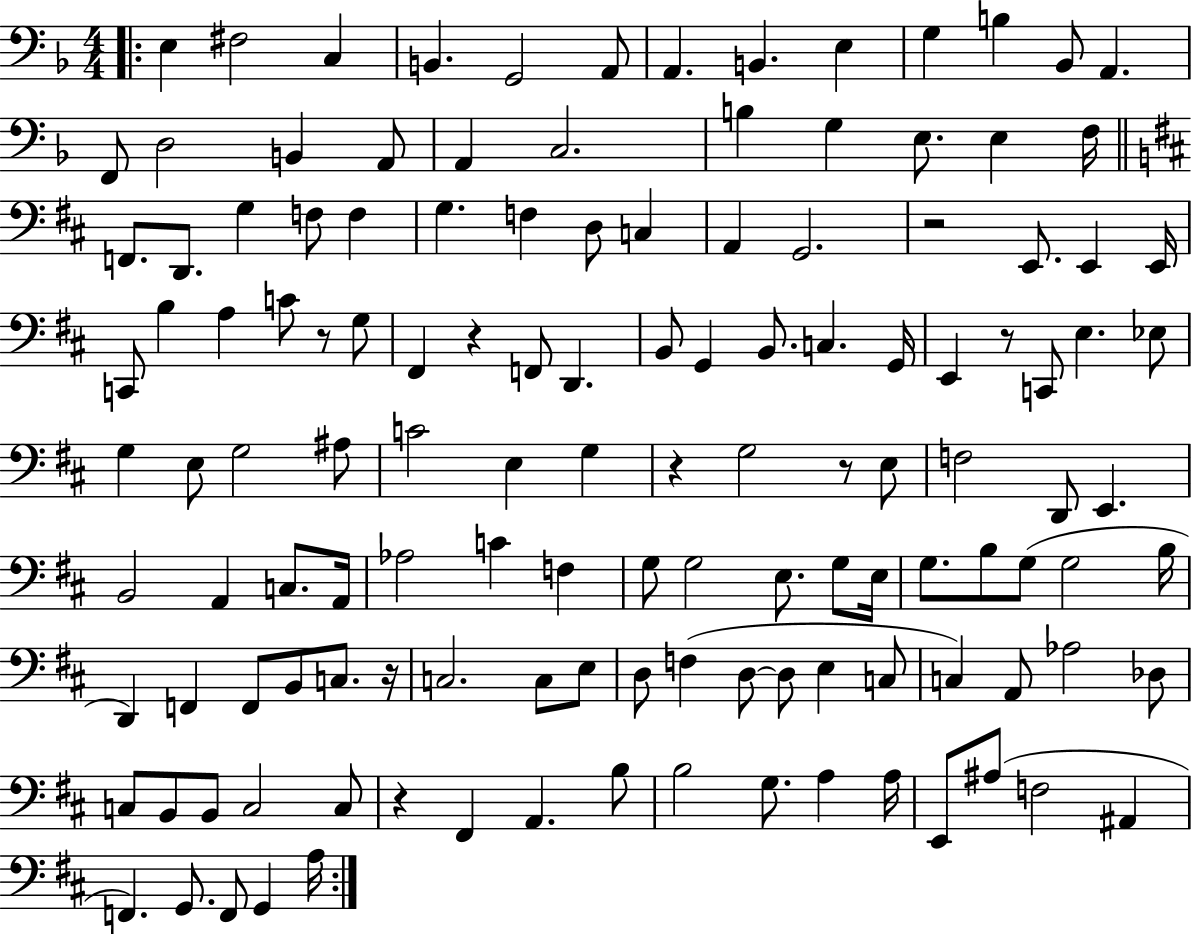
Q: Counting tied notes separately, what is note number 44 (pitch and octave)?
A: F#2